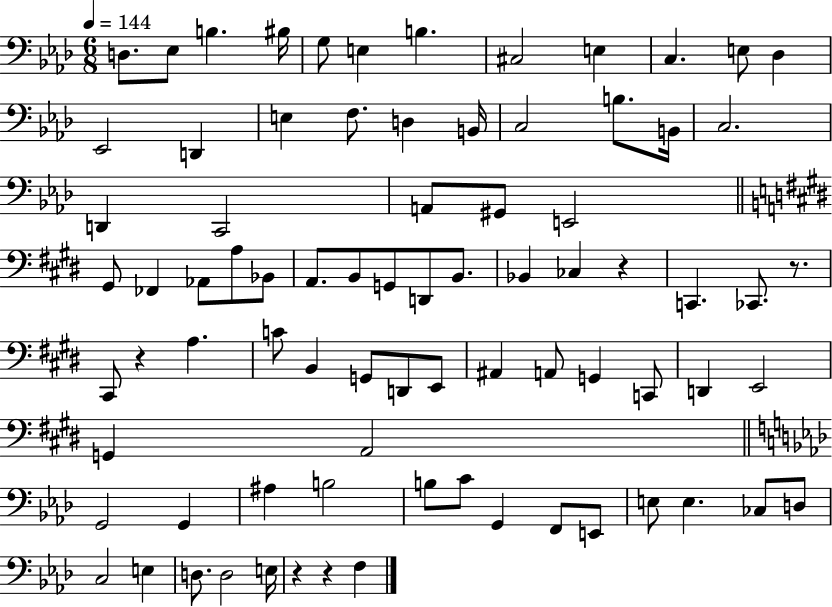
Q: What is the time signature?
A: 6/8